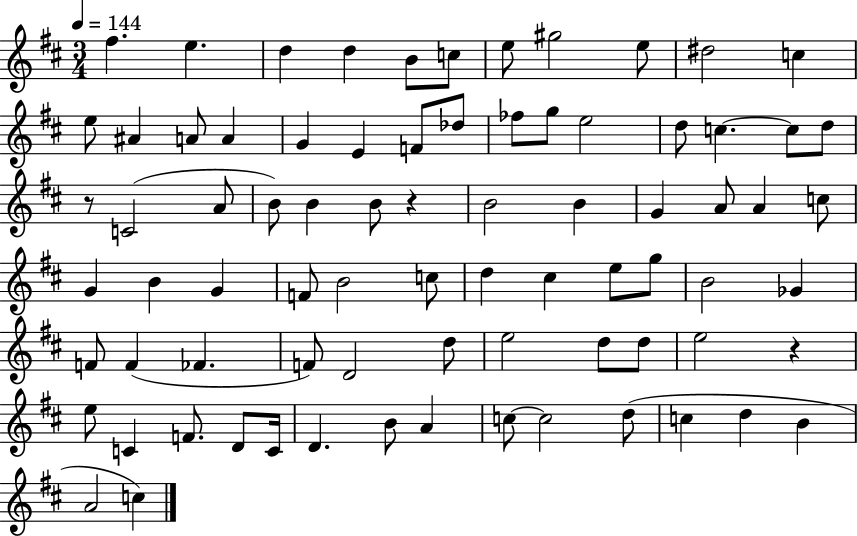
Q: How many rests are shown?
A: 3